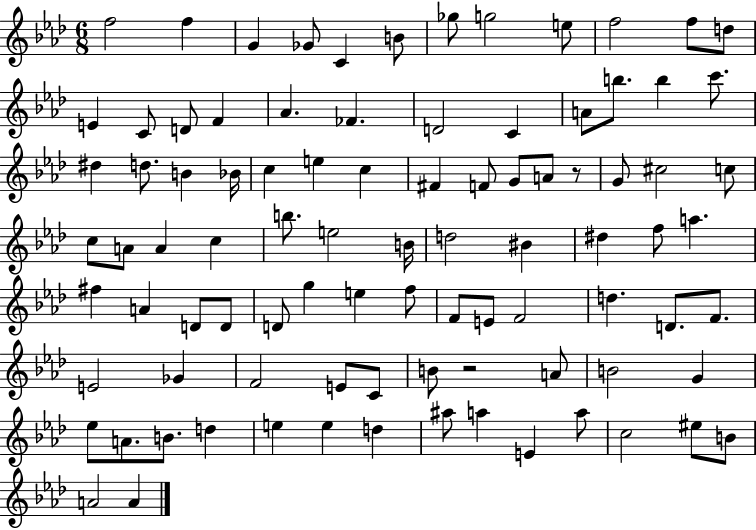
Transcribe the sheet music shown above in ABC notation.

X:1
T:
M:6/8
L:1/8
K:Ab
f4 f2 | G2 _G C2 =B | _g =g4 =e | f4 f =d |
=E2 C =D F2 | A3 _F3 | =D4 C2 | =A =b3/2 =b2 c'3/2 |
^d2 =d3/2 =B2 _B/2 | c2 =e2 c2 | ^F2 =F G =A z | G ^c4 =c |
c =A =A2 c2 | =b3/2 =e4 =B/2 | =d4 ^B2 | ^d2 f =a3 |
^f2 =A2 =D =D | =D g2 =e2 f | F =E F4 | =d3 =D3/2 F3/2 |
=E4 _G2 | F4 =E C | =B z4 =A | =B4 G2 |
e =A3/2 =B3/2 =d2 | =e2 =e2 =d2 | ^a =a2 =E2 =a | c4 ^e =B |
=A4 =A2 |]